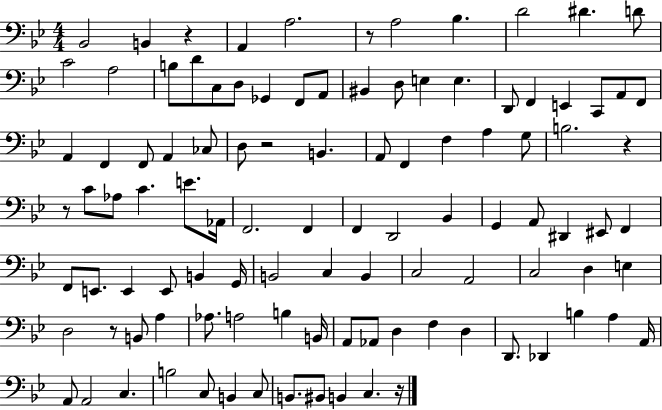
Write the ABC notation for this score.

X:1
T:
M:4/4
L:1/8
K:Bb clef=bass
B,,4 =B,,2 z2 | A,,2 A,6 | z A,4 B,3 | D4 ^D3 =D |
C4 A,4 | =B, D C, D, _G,,2 F,, A,, | ^B,,2 D, =E,2 =E,3 | D,, F,,2 =E,,2 C,, A,, F,, |
A,,2 F,,2 F,, A,,2 _C, | D, z4 =B,,3 | A,, F,,2 F,2 A,2 G, | =B,6 z2 |
z C _A, C3 =E3/2 _A,,/2 | F,,6 F,,2 | F,,2 D,,4 B,,2 | G,,2 A,, ^D,,2 ^E,, F,,2 |
F,, =E,,3/2 =E,,2 =E,, =B,,2 G,,/2 | =B,,4 C,2 =B,,2 | C,4 A,,4 | C,4 D,2 =E,2 |
D,4 z =B,, A,2 | _A,3/2 =A,4 =B,2 =B,,/2 | A,, _A,, D,2 F,2 D,2 | D,,3/2 _D,,2 =B,2 A,2 A,,/2 |
A,, A,,4 C,3 | =B,4 C, =B,,2 C, | =B,,3/2 ^B,, =B,,2 C,3 z/2 |]